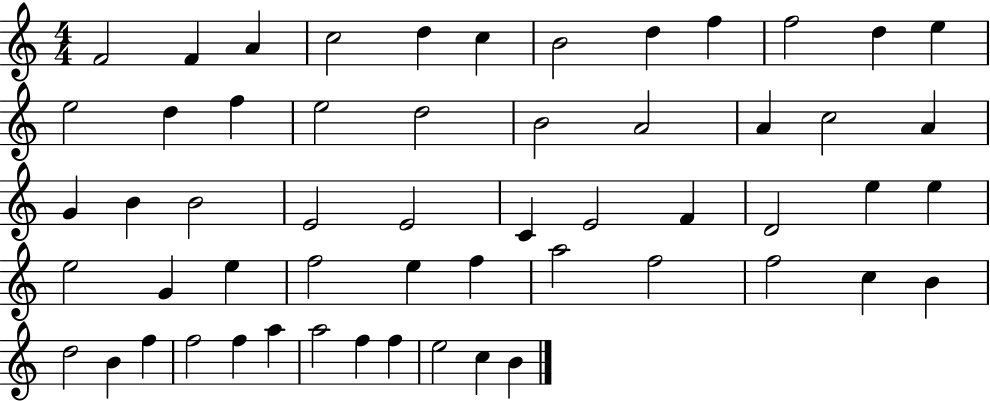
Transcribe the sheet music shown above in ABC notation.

X:1
T:
M:4/4
L:1/8
K:C
F4 F2 A2 | c4 d2 c2 | B4 d2 f2 | f4 d2 e2 |
e4 d2 f2 | e4 d4 | B4 A4 | A2 c4 A2 |
G2 B2 B4 | E4 E4 | C2 E4 F2 | D4 e2 e2 |
e4 G2 e2 | f4 e2 f2 | a4 f4 | f4 c2 B2 |
d4 B2 f2 | f4 f2 a2 | a4 f2 f2 | e4 c2 B2 |]